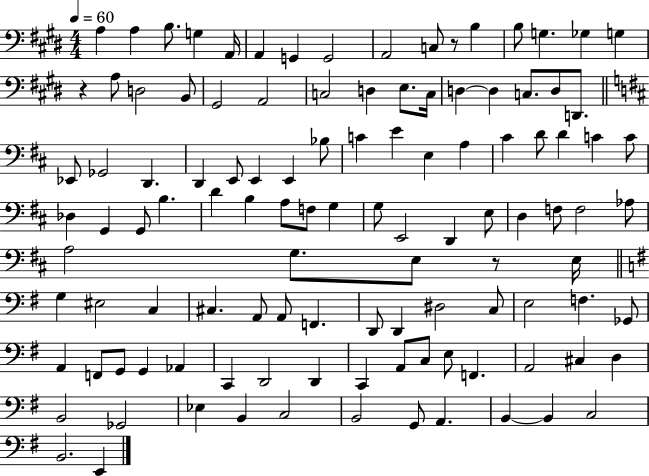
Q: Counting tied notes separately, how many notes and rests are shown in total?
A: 113